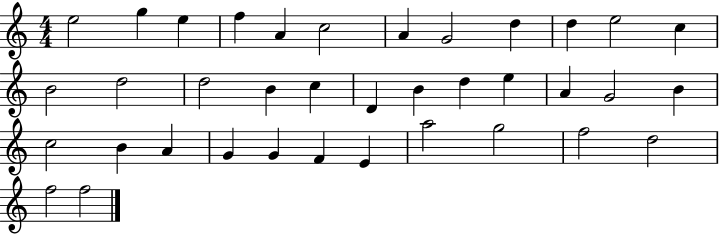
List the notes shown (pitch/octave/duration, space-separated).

E5/h G5/q E5/q F5/q A4/q C5/h A4/q G4/h D5/q D5/q E5/h C5/q B4/h D5/h D5/h B4/q C5/q D4/q B4/q D5/q E5/q A4/q G4/h B4/q C5/h B4/q A4/q G4/q G4/q F4/q E4/q A5/h G5/h F5/h D5/h F5/h F5/h